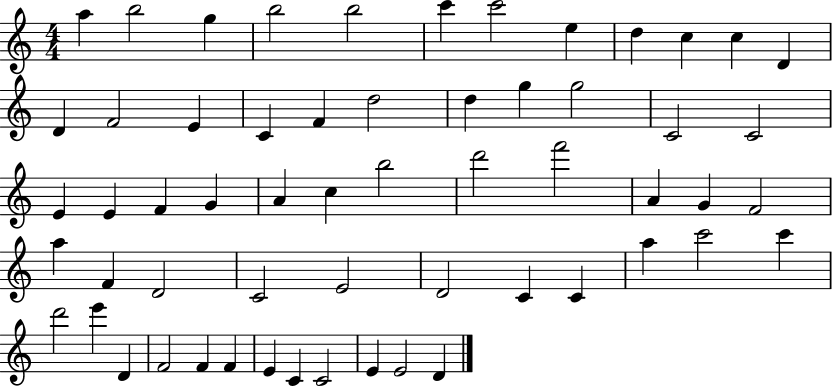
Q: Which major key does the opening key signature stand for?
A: C major